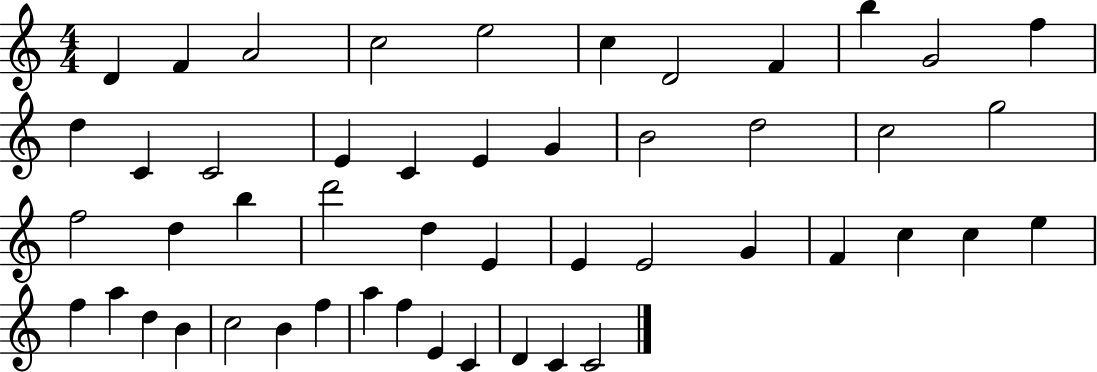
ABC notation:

X:1
T:
M:4/4
L:1/8
K:C
D2 F2 A4 | c4 e4 | c2 D4 F2 | b2 G4 f2 |
d2 C2 C4 | E2 C2 E2 G2 | B4 d4 | c4 g4 |
f4 d2 b2 | d'4 d2 E2 | E2 E4 G2 | F2 c2 c2 e2 |
f2 a2 d2 B2 | c4 B2 f2 | a2 f2 E2 C2 | D2 C2 C4 |]